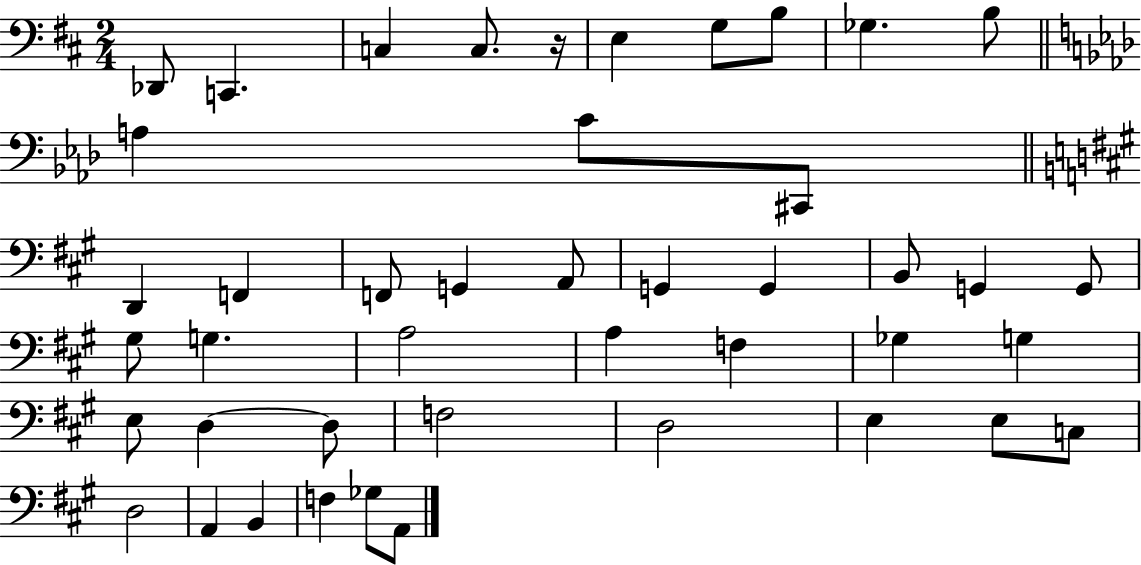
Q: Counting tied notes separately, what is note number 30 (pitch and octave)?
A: E3